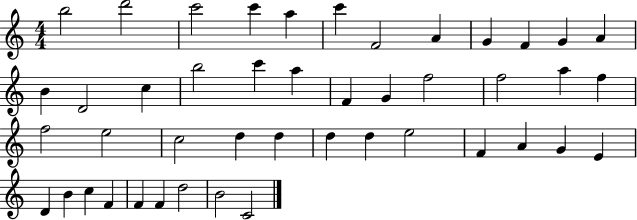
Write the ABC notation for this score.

X:1
T:
M:4/4
L:1/8
K:C
b4 d'4 | c'4 c'2 a2 | c'2 F4 A2 | G2 F2 G2 A2 |
B2 D4 c2 | b4 c'2 a2 | F2 G2 f4 | f4 a2 f2 |
f4 e4 | c4 d2 d2 | d2 d2 e4 | F2 A2 G2 E2 |
D2 B2 c2 F2 | F2 F2 d4 | B4 C4 |]